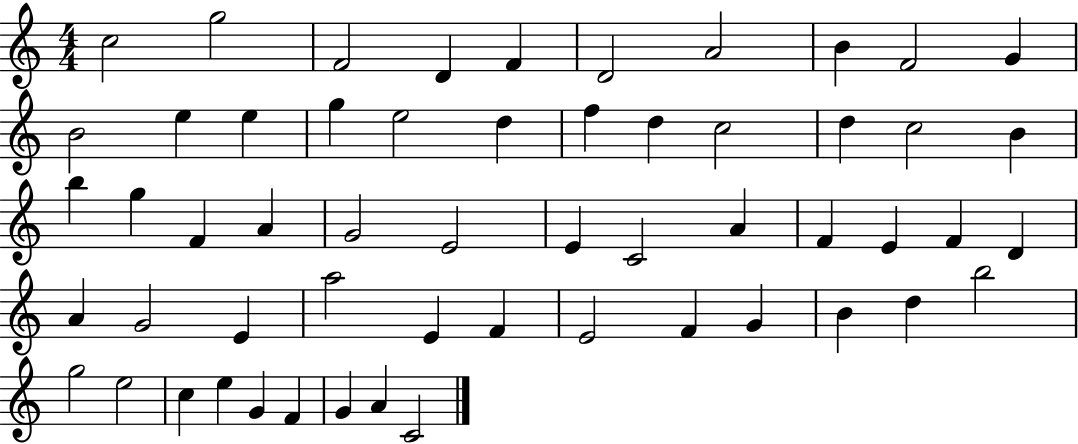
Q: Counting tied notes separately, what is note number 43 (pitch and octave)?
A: F4